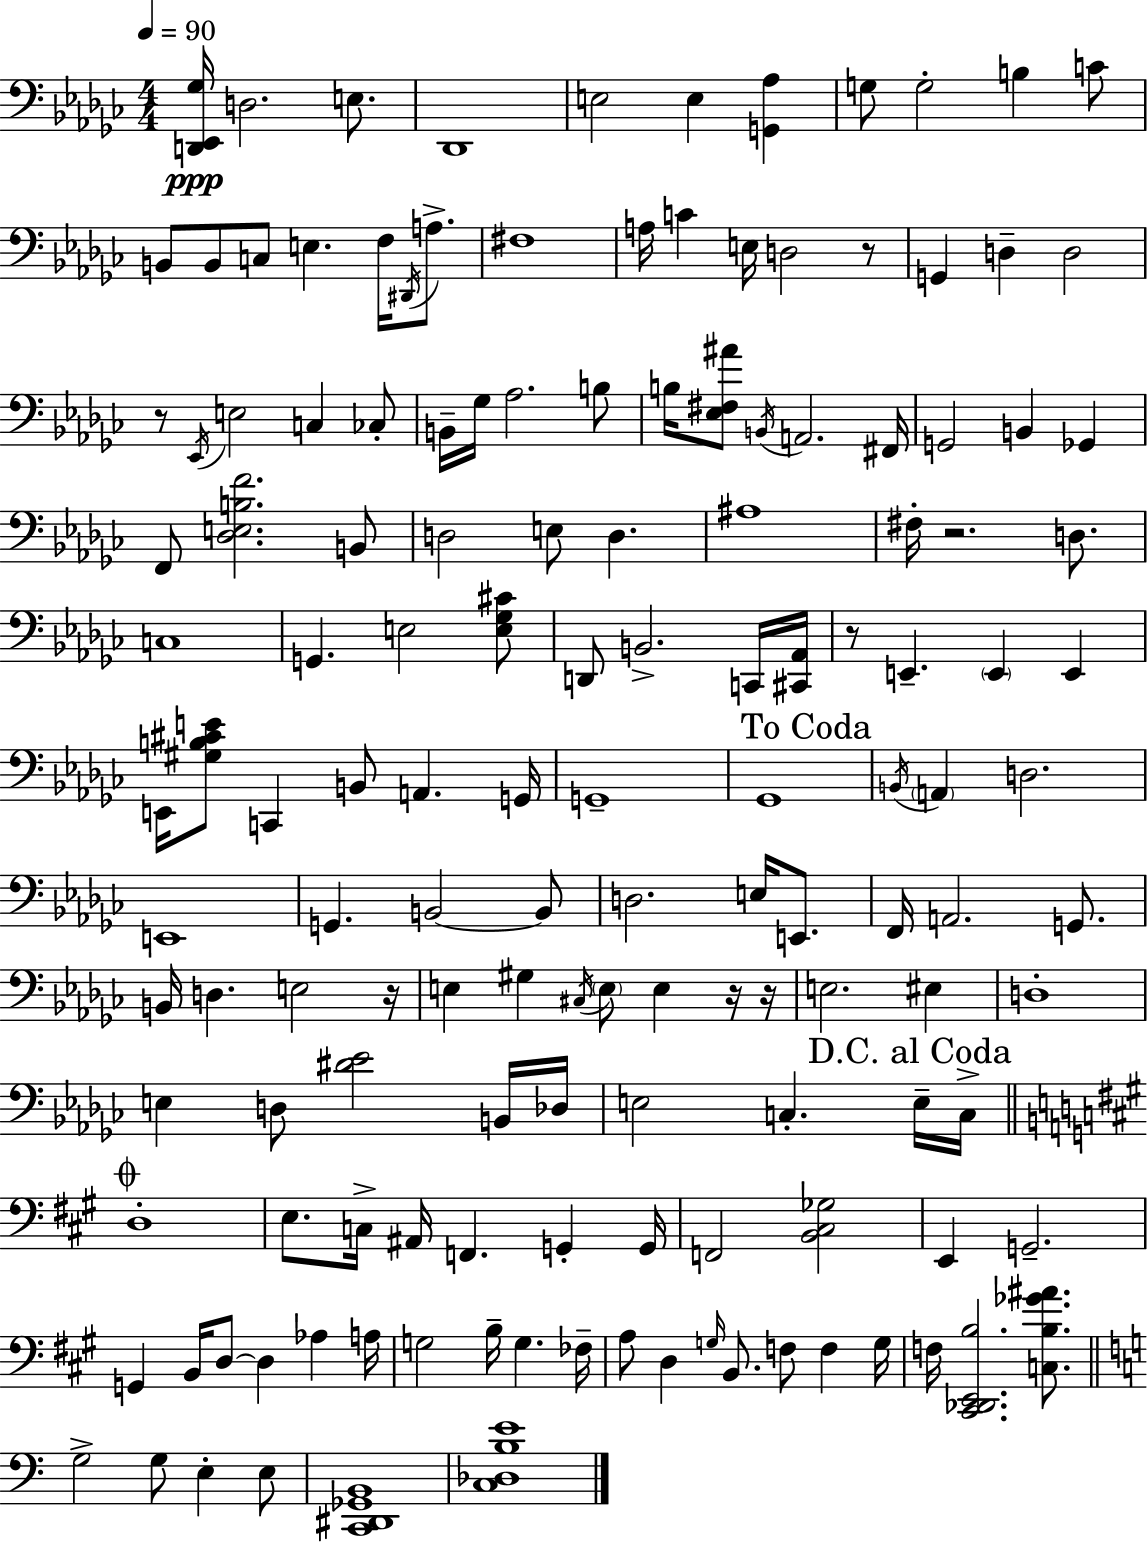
[D2,Eb2,Gb3]/s D3/h. E3/e. Db2/w E3/h E3/q [G2,Ab3]/q G3/e G3/h B3/q C4/e B2/e B2/e C3/e E3/q. F3/s {D#2/s} A3/e. F#3/w A3/s C4/q E3/s D3/h R/e G2/q D3/q D3/h R/e {Eb2/s} E3/h C3/q Cb3/e B2/s Gb3/s Ab3/h. B3/e B3/s [Eb3,F#3,A#4]/e {B2/s} A2/h. F#2/s G2/h B2/q Gb2/q F2/e [Db3,E3,B3,F4]/h. B2/e D3/h E3/e D3/q. A#3/w F#3/s R/h. D3/e. C3/w G2/q. E3/h [E3,Gb3,C#4]/e D2/e B2/h. C2/s [C#2,Ab2]/s R/e E2/q. E2/q E2/q E2/s [G#3,B3,C#4,E4]/e C2/q B2/e A2/q. G2/s G2/w Gb2/w {B2/s} A2/q D3/h. E2/w G2/q. B2/h B2/e D3/h. E3/s E2/e. F2/s A2/h. G2/e. B2/s D3/q. E3/h R/s E3/q G#3/q {C#3/s} E3/e E3/q R/s R/s E3/h. E#3/q D3/w E3/q D3/e [D#4,Eb4]/h B2/s Db3/s E3/h C3/q. E3/s C3/s D3/w E3/e. C3/s A#2/s F2/q. G2/q G2/s F2/h [B2,C#3,Gb3]/h E2/q G2/h. G2/q B2/s D3/e D3/q Ab3/q A3/s G3/h B3/s G3/q. Fb3/s A3/e D3/q {G3/s} B2/e. F3/e F3/q G3/s F3/s [C#2,Db2,E2,B3]/h. [C3,B3,Gb4,A#4]/e. G3/h G3/e E3/q E3/e [C2,D#2,Gb2,B2]/w [C3,Db3,B3,E4]/w